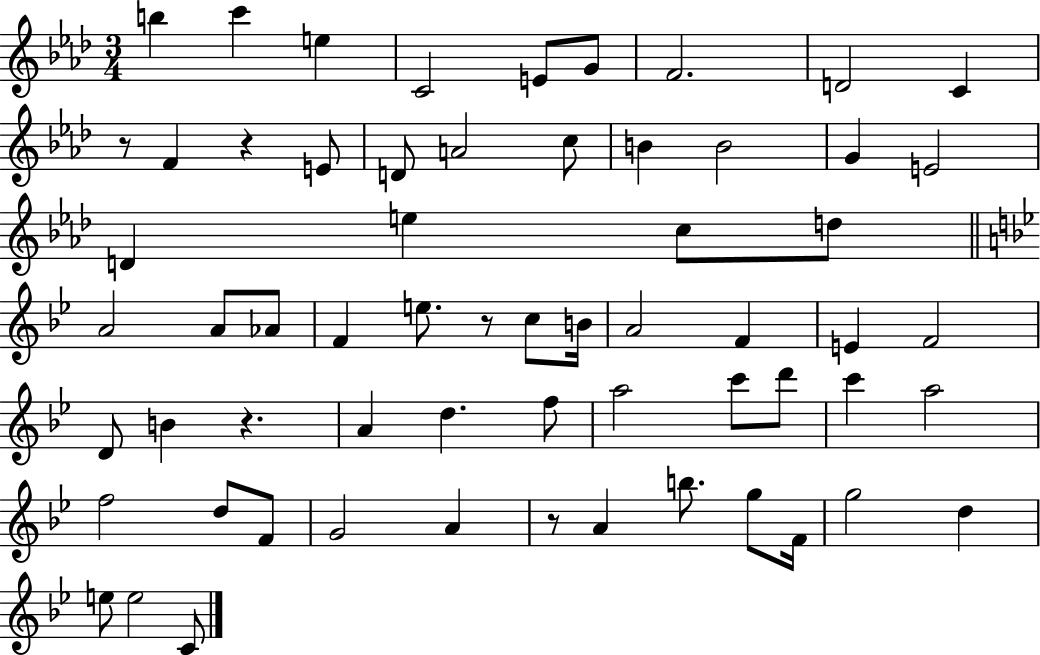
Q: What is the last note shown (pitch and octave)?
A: C4